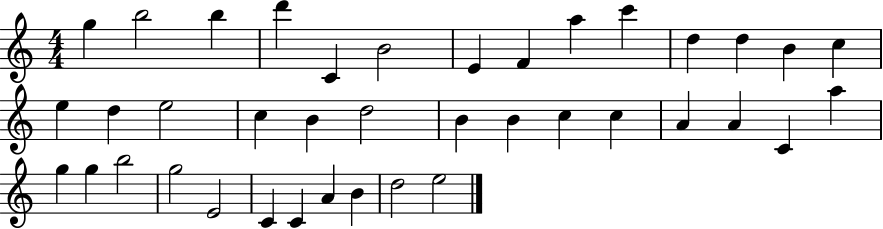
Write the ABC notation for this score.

X:1
T:
M:4/4
L:1/8
K:C
g2 b4 b2 | d'2 C2 B4 | E2 F2 a2 c'2 | d2 d2 B2 c2 |
e2 d2 e4 | c2 B2 d4 | B2 B2 c2 c2 | A2 A2 C2 a2 |
g2 g2 b4 | g4 E4 | C2 C2 A2 B2 | d4 e4 |]